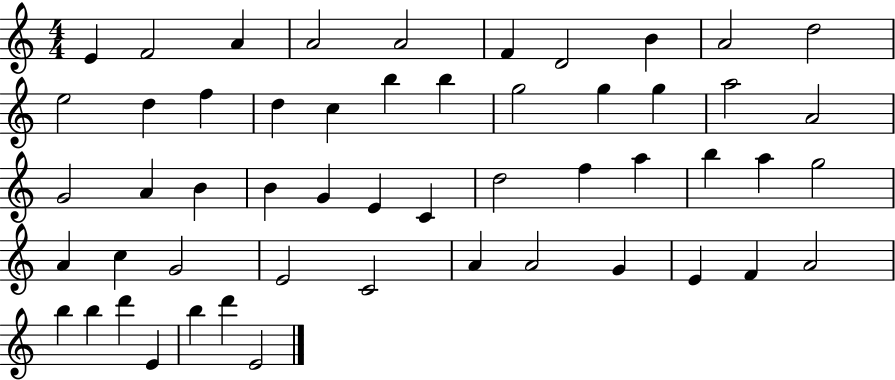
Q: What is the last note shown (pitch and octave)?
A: E4